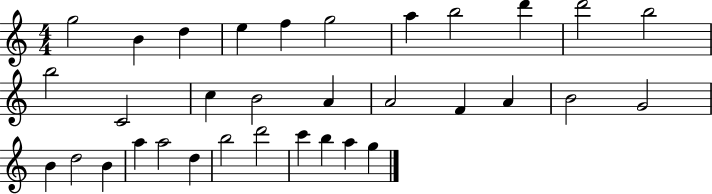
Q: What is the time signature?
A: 4/4